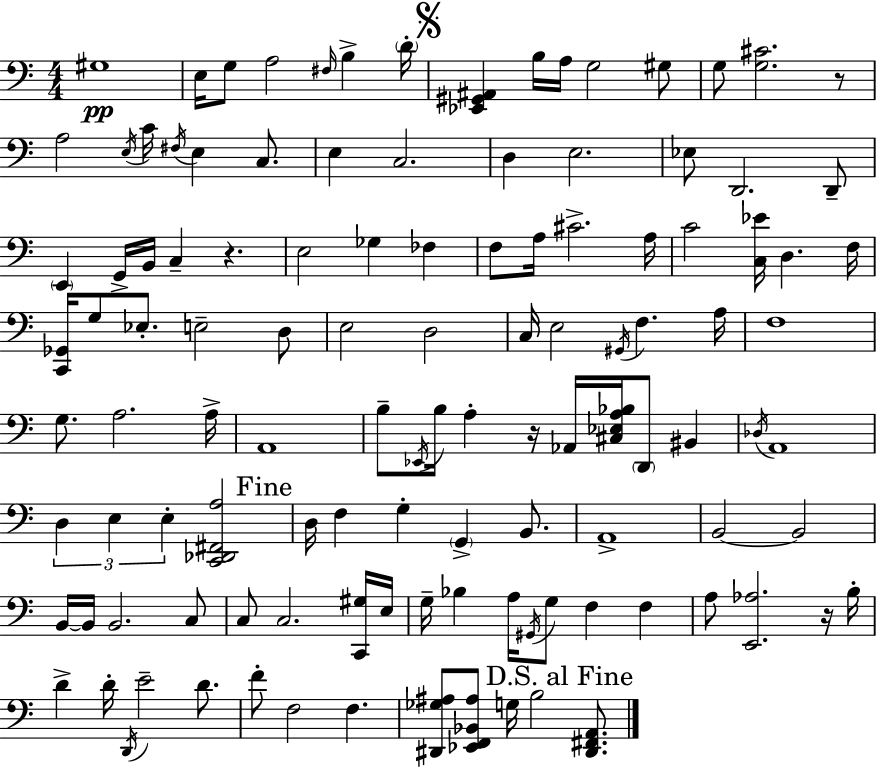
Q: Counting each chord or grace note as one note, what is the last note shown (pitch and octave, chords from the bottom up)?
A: [D#2,F#2,A2]